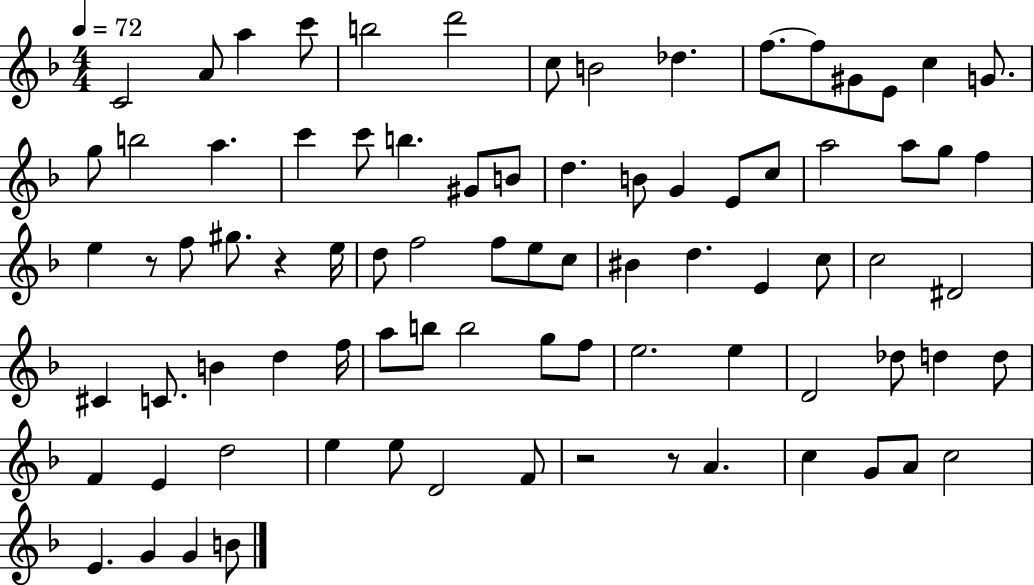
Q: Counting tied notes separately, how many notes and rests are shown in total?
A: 83